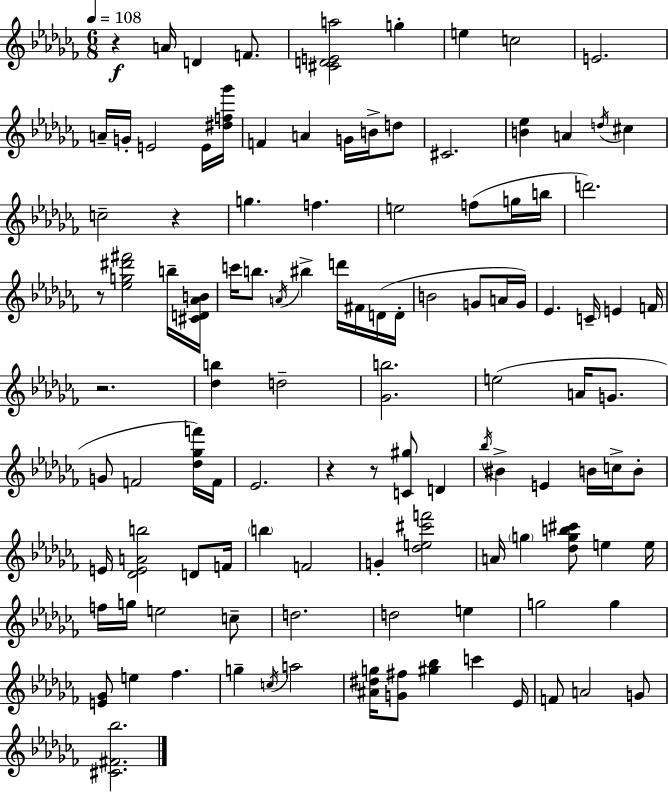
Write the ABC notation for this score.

X:1
T:
M:6/8
L:1/8
Q:1/4=108
K:Abm
!f!z2 =A/2 =D2 =F3/2 | [^C=D=E=a]4 .=g2 | =e2 =c4 | =E6 |
!tenuto!=A/2 .=G/2 =E4 =E/2 [^d=f_g']/2 | =F2 =A2 =G/2 !accent!=B/2 =d | ^C6 | [=Be]2 =A2 {/=d/2} ^c2 |
!tenuto!=c4 z2 | =g3 =f3 | =e4 (=f =g/2 =b/2 | =d'6) |
z [e=g^d'^f']4 !tenuto!=b/2 [^C=DA=B]/2 | =c'/2 =b3/2 {/=A/2} !accent!^b2 =d'/2 ^F/2 (=D/2 .=D/2 | =B4 =G =A/2 =G/2) | E3 !tenuto!=C/2 =E2 =F/2 |
z6 | [d=b]2 !tenuto!=d4 | [G=b]6 | (=e4 =A/2 =G3/2 |
=G =F4 [d_g=f']/2) =F/2 | E6 | z2 z [=C^g] =D2 | {/b/2} !accent!^B2 =E2 =B/2 !accent!=c/2 .=B |
=E/2 [D=E=A=b]4 =D =F/2 | =b2 =F4 | .=G2 [d=e^c'=f']4 | =A/2 =g2 [d=g=b^c'] =e2 =e/2 |
=f/2 =g/2 =e4 !tenuto!=c | =d6 | =d4 =e2 | =g4 =g2 |
[=EG] =e2 f3 | !tenuto!=g2 {/=c/2} =a4 | [^A^d=g]/2 [=G^f] [^gb]2 =c'2 E/2 | =F =A4 =G |
[^C^Fb]6 |]